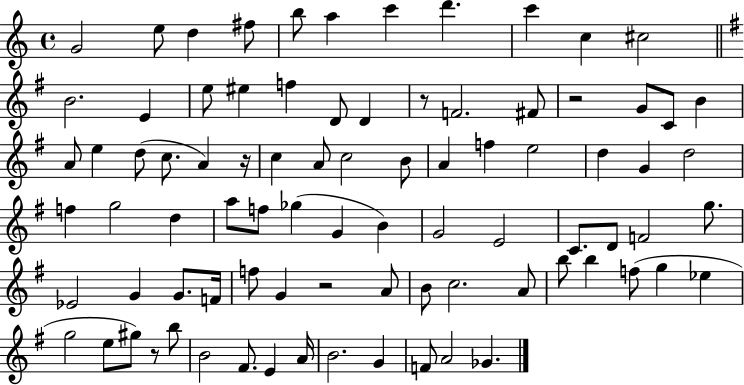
G4/h E5/e D5/q F#5/e B5/e A5/q C6/q D6/q. C6/q C5/q C#5/h B4/h. E4/q E5/e E#5/q F5/q D4/e D4/q R/e F4/h. F#4/e R/h G4/e C4/e B4/q A4/e E5/q D5/e C5/e. A4/q R/s C5/q A4/e C5/h B4/e A4/q F5/q E5/h D5/q G4/q D5/h F5/q G5/h D5/q A5/e F5/e Gb5/q G4/q B4/q G4/h E4/h C4/e. D4/e F4/h G5/e. Eb4/h G4/q G4/e. F4/s F5/e G4/q R/h A4/e B4/e C5/h. A4/e B5/e B5/q F5/e G5/q Eb5/q G5/h E5/e G#5/e R/e B5/e B4/h F#4/e. E4/q A4/s B4/h. G4/q F4/e A4/h Gb4/q.